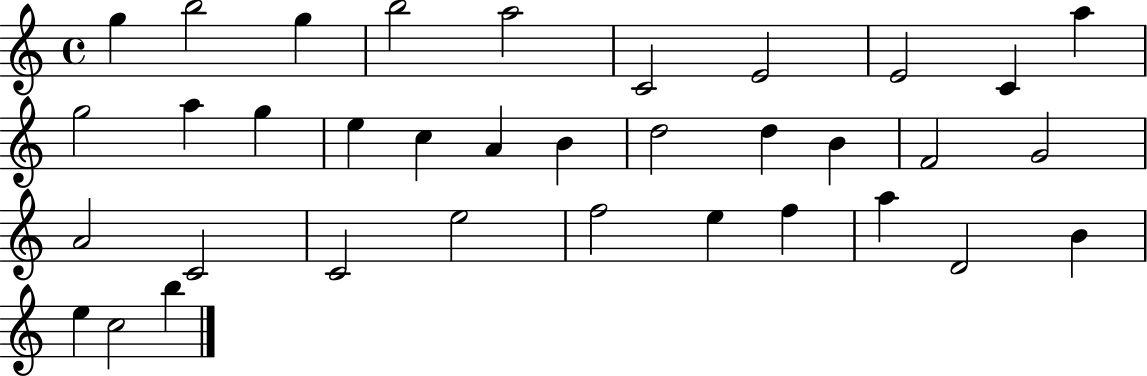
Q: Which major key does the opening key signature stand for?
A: C major